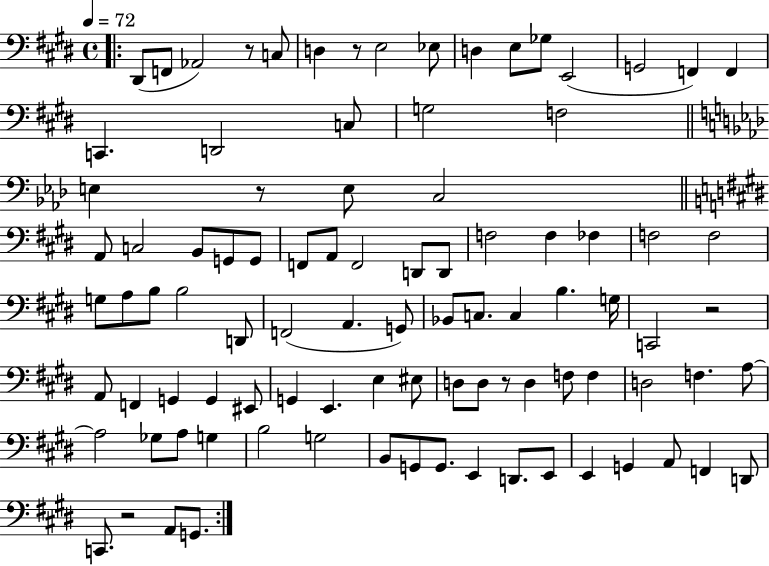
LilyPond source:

{
  \clef bass
  \time 4/4
  \defaultTimeSignature
  \key e \major
  \tempo 4 = 72
  \repeat volta 2 { \bar ".|:" dis,8( f,8 aes,2) r8 c8 | d4 r8 e2 ees8 | d4 e8 ges8 e,2( | g,2 f,4) f,4 | \break c,4. d,2 c8 | g2 f2 | \bar "||" \break \key aes \major e4 r8 e8 c2 | \bar "||" \break \key e \major a,8 c2 b,8 g,8 g,8 | f,8 a,8 f,2 d,8 d,8 | f2 f4 fes4 | f2 f2 | \break g8 a8 b8 b2 d,8 | f,2( a,4. g,8) | bes,8 c8. c4 b4. g16 | c,2 r2 | \break a,8 f,4 g,4 g,4 eis,8 | g,4 e,4. e4 eis8 | d8 d8 r8 d4 f8 f4 | d2 f4. a8~ | \break a2 ges8 a8 g4 | b2 g2 | b,8 g,8 g,8. e,4 d,8. e,8 | e,4 g,4 a,8 f,4 d,8 | \break c,8. r2 a,8 g,8. | }
}